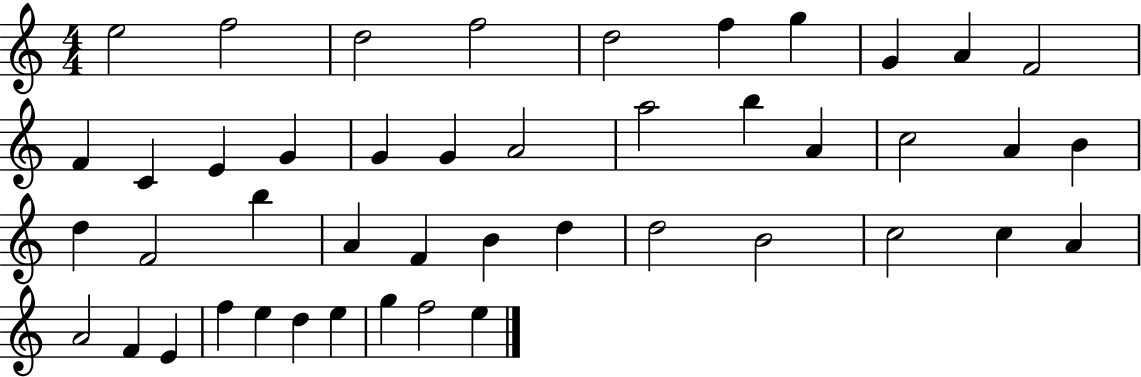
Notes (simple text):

E5/h F5/h D5/h F5/h D5/h F5/q G5/q G4/q A4/q F4/h F4/q C4/q E4/q G4/q G4/q G4/q A4/h A5/h B5/q A4/q C5/h A4/q B4/q D5/q F4/h B5/q A4/q F4/q B4/q D5/q D5/h B4/h C5/h C5/q A4/q A4/h F4/q E4/q F5/q E5/q D5/q E5/q G5/q F5/h E5/q